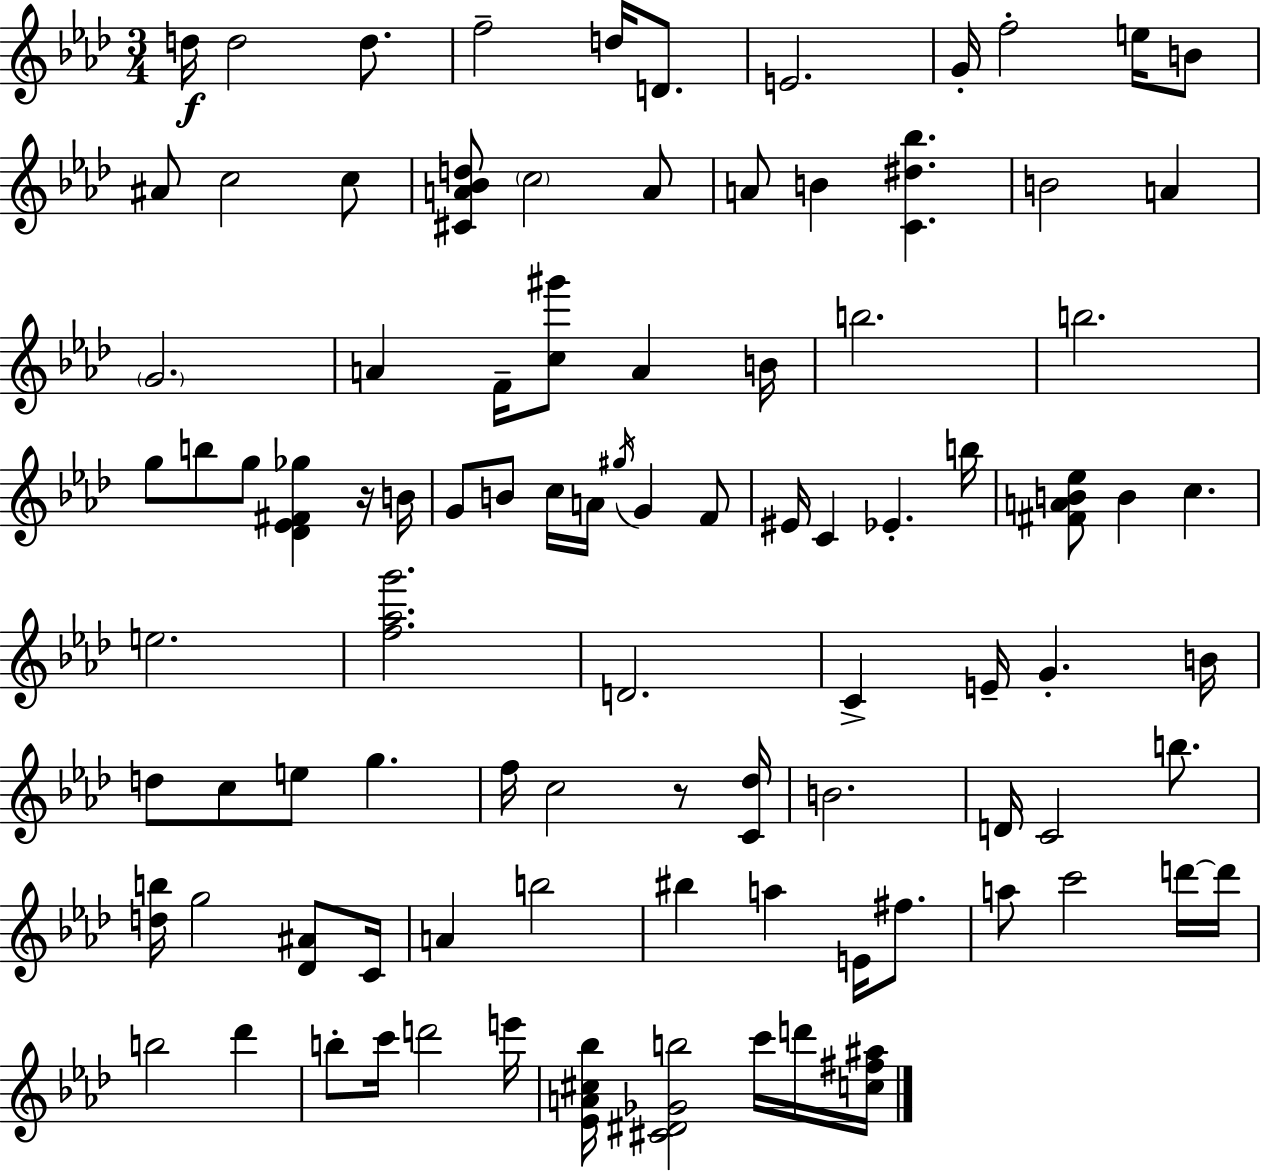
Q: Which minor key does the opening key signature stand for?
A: F minor